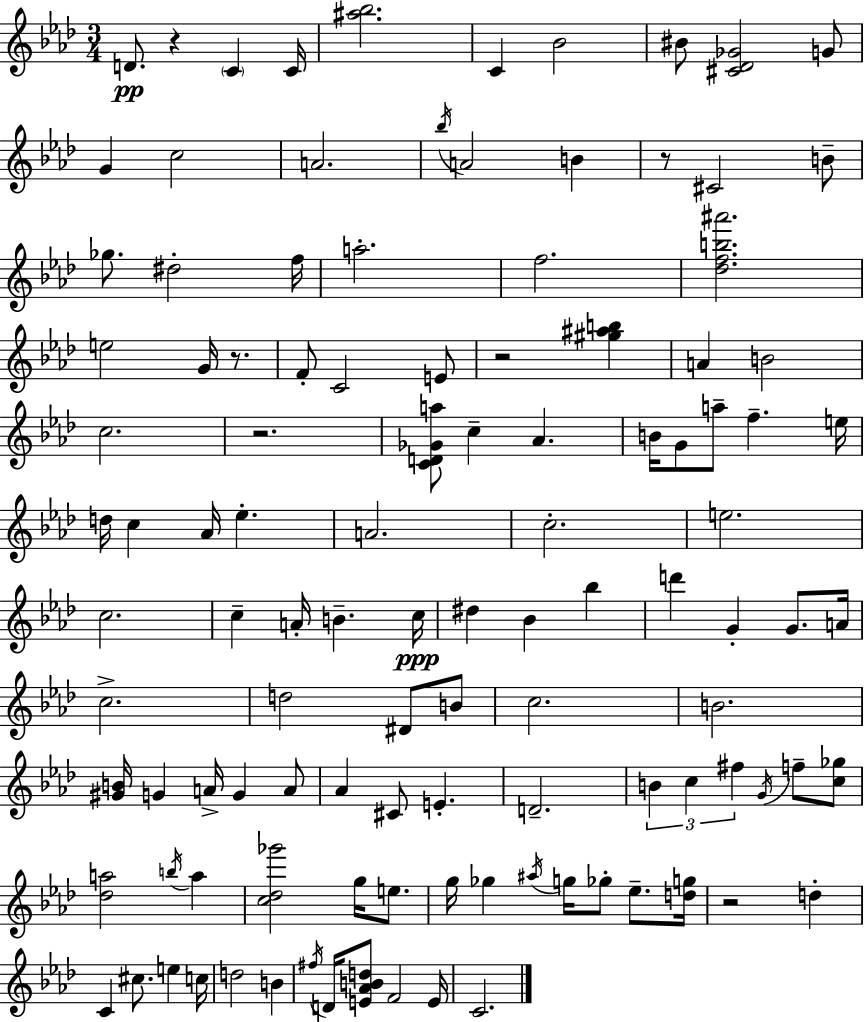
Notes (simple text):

D4/e. R/q C4/q C4/s [A#5,Bb5]/h. C4/q Bb4/h B#4/e [C#4,Db4,Gb4]/h G4/e G4/q C5/h A4/h. {Bb5/s} A4/h B4/q R/e C#4/h B4/e Gb5/e. D#5/h F5/s A5/h. F5/h. [Db5,F5,B5,A#6]/h. E5/h G4/s R/e. F4/e C4/h E4/e R/h [G#5,A#5,B5]/q A4/q B4/h C5/h. R/h. [C4,D4,Gb4,A5]/e C5/q Ab4/q. B4/s G4/e A5/e F5/q. E5/s D5/s C5/q Ab4/s Eb5/q. A4/h. C5/h. E5/h. C5/h. C5/q A4/s B4/q. C5/s D#5/q Bb4/q Bb5/q D6/q G4/q G4/e. A4/s C5/h. D5/h D#4/e B4/e C5/h. B4/h. [G#4,B4]/s G4/q A4/s G4/q A4/e Ab4/q C#4/e E4/q. D4/h. 3(B4/q C5/q F#5/q) {G4/s} F5/e [C5,Gb5]/e [Db5,A5]/h {B5/s} A5/q [C5,Db5,Gb6]/h G5/s E5/e. G5/s Gb5/q {A#5/s} G5/s Gb5/e Eb5/e. [D5,G5]/s R/h D5/q C4/q C#5/e. E5/q C5/s D5/h B4/q {F#5/s} D4/s [E4,Ab4,B4,D5]/e F4/h E4/s C4/h.